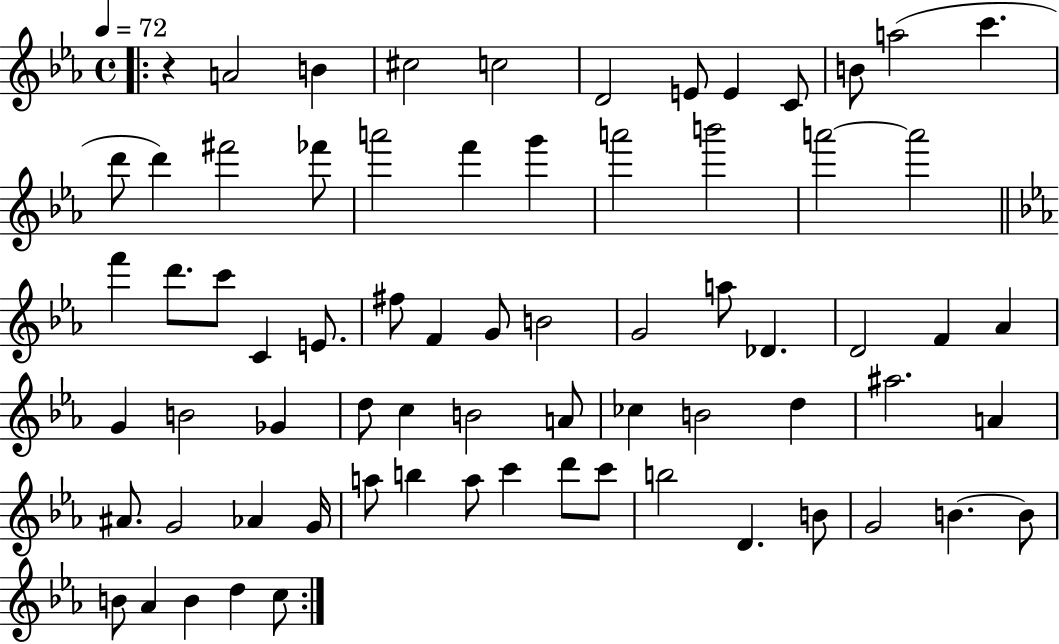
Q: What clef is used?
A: treble